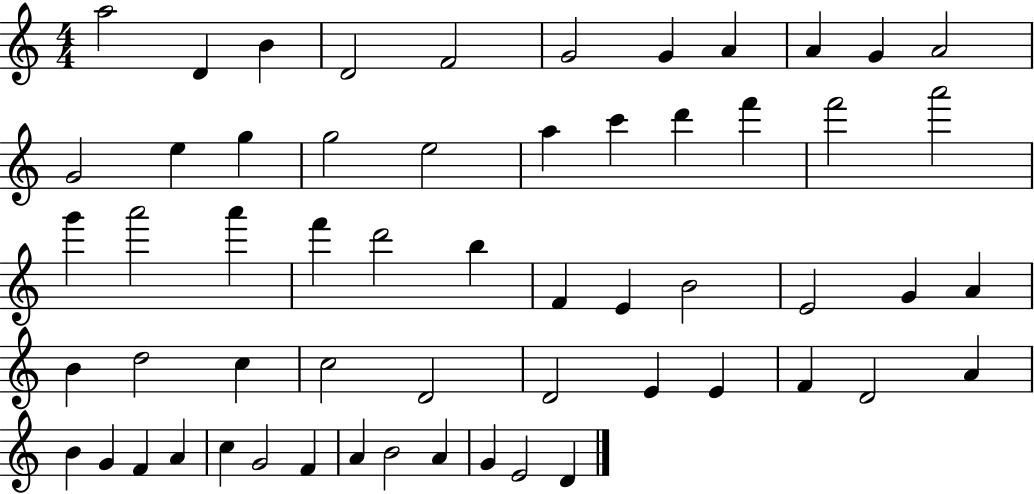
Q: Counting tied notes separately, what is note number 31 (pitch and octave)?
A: B4